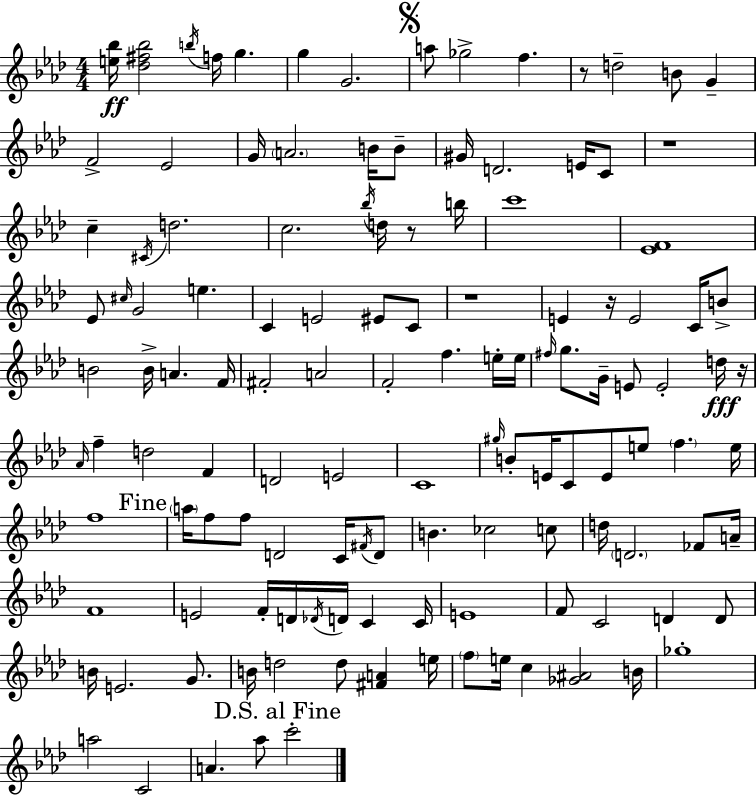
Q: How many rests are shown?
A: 6